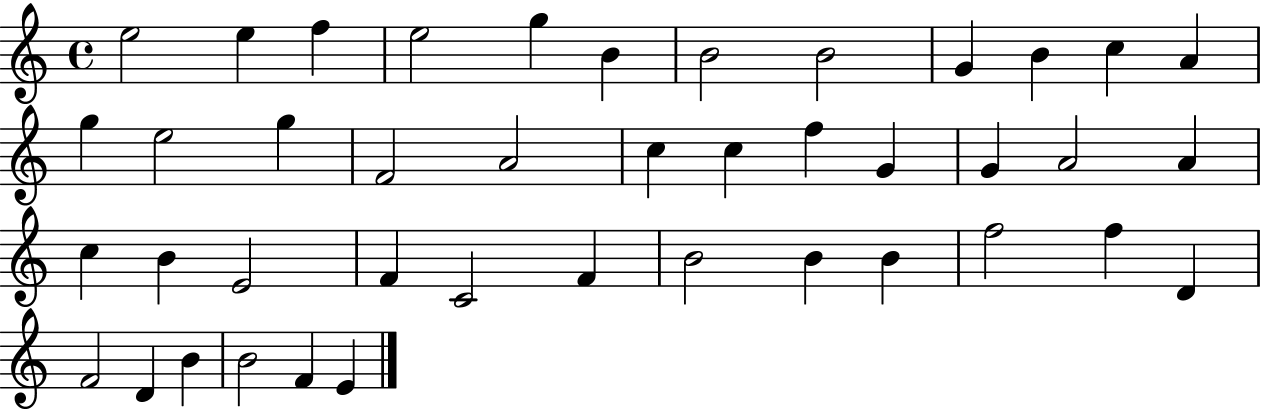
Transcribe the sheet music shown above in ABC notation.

X:1
T:
M:C
L:1/8
K:C
e4 e2 f2 | e4 g2 B2 | B4 B4 | G2 B2 c2 A2 |
g2 e4 g2 | F4 A4 | c2 c2 f2 G2 | G2 A4 A2 |
c2 B2 E4 | F2 C4 F2 | B4 B2 B2 | f4 f2 D2 |
F4 D2 B2 | B4 F2 E2 |]